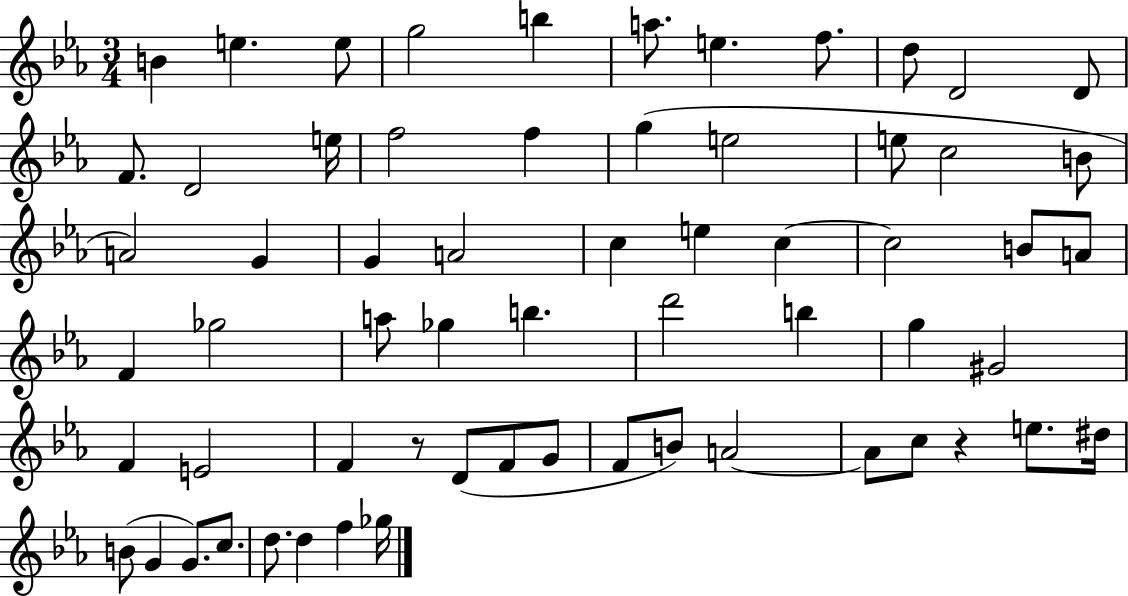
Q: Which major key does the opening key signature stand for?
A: Eb major